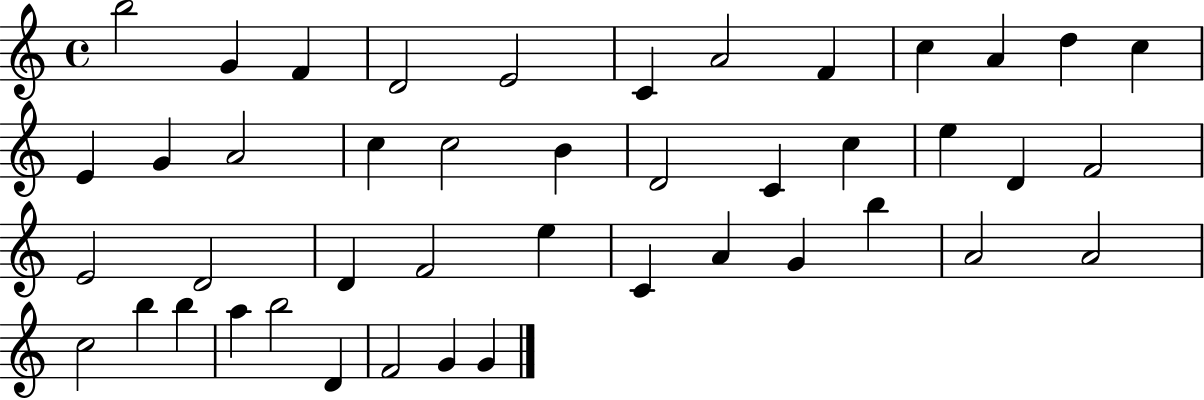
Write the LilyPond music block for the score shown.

{
  \clef treble
  \time 4/4
  \defaultTimeSignature
  \key c \major
  b''2 g'4 f'4 | d'2 e'2 | c'4 a'2 f'4 | c''4 a'4 d''4 c''4 | \break e'4 g'4 a'2 | c''4 c''2 b'4 | d'2 c'4 c''4 | e''4 d'4 f'2 | \break e'2 d'2 | d'4 f'2 e''4 | c'4 a'4 g'4 b''4 | a'2 a'2 | \break c''2 b''4 b''4 | a''4 b''2 d'4 | f'2 g'4 g'4 | \bar "|."
}